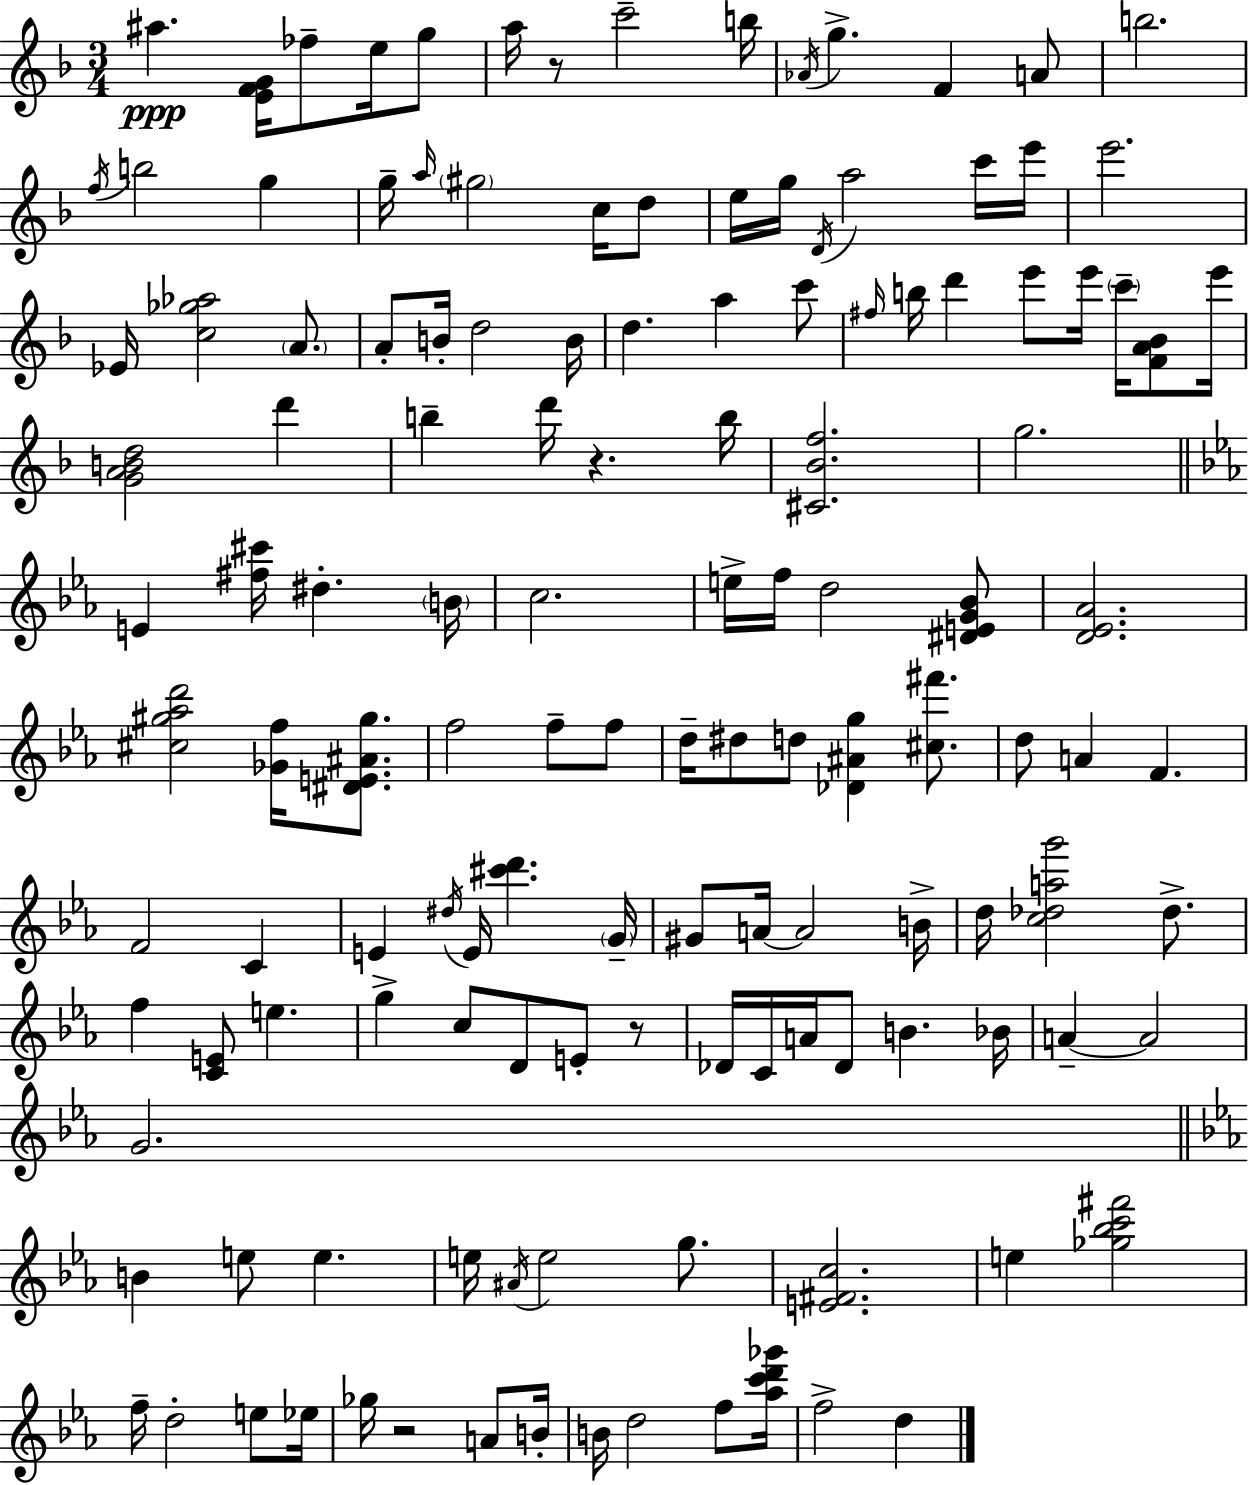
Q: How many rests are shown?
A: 4